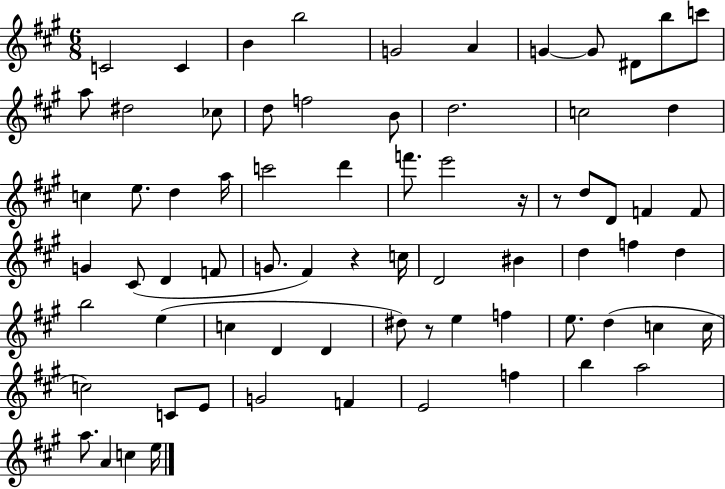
C4/h C4/q B4/q B5/h G4/h A4/q G4/q G4/e D#4/e B5/e C6/e A5/e D#5/h Cb5/e D5/e F5/h B4/e D5/h. C5/h D5/q C5/q E5/e. D5/q A5/s C6/h D6/q F6/e. E6/h R/s R/e D5/e D4/e F4/q F4/e G4/q C#4/e D4/q F4/e G4/e. F#4/q R/q C5/s D4/h B#4/q D5/q F5/q D5/q B5/h E5/q C5/q D4/q D4/q D#5/e R/e E5/q F5/q E5/e. D5/q C5/q C5/s C5/h C4/e E4/e G4/h F4/q E4/h F5/q B5/q A5/h A5/e. A4/q C5/q E5/s